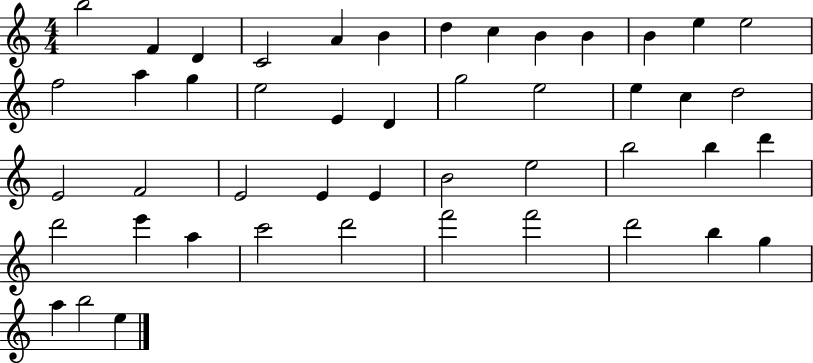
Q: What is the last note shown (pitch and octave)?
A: E5